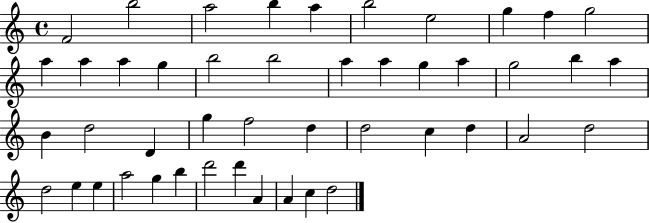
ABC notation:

X:1
T:
M:C
L:1/8
K:C
F4 b4 | a4 b2 a2 | b4 e4 | g2 f2 g4 |
a2 a2 a2 g2 | b4 b4 | a2 a2 g2 a2 | g4 b2 a2 |
B2 d4 D2 | g2 f4 d2 | d4 c2 d2 | A4 d4 |
d4 e2 e2 | a4 g2 b2 | d'4 d'2 A2 | A2 c2 d4 |]